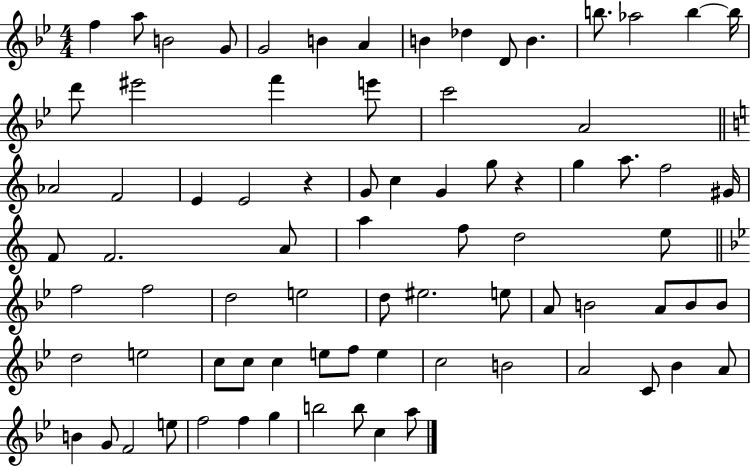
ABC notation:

X:1
T:
M:4/4
L:1/8
K:Bb
f2 a =B4 G | G4 =B2 A2 | =B2 _d2 =D =B3 | =b3/2 _a4 =b2- =b/2 |
d' ^e'4 f'2 =e' | c'4 A4 ||
K:C
_A4 F4 | E2 E4 z2 | G c2 G2 g z2 | g2 a3/2 f4 ^G/2 |
F F6 A | a2 f d4 e ||
K:Gm
f4 f4 | d4 =e4 | d ^e6 =e | A =B4 A =B =B |
d4 =e4 | c c c2 =e f =e2 | c4 =B4 | A4 C B2 A |
=B2 G F4 =e | f4 f2 g2 | =b4 =b c2 a |]